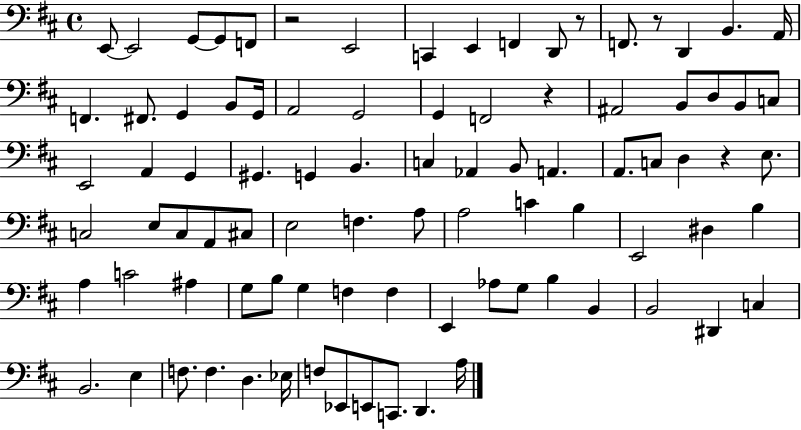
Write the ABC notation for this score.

X:1
T:
M:C
L:1/8
K:D clef=bass
E,,- E,,4 G,,- G,, =F,, | z4 E,,4 | =C,,2 E,,2 =F,,2 D,, z | =F,,3/2 z D,,2 B,,3 A,,/2 |
=F,,3 ^F,,3/2 G,,2 B,, G,,/2 | A,,4 G,,4 | G,,2 =F,,4 z2 | ^A,,4 B,, D, B,, =C, |
E,,4 A,,2 G,,2 | ^G,,3 =G,,2 B,,3 | =C,2 _A,,2 B,, =A,,3 | A,,3/2 =C, D,2 z2 E,3/2 |
=C,4 E, =C, A,, ^C, | E,4 =F,3 A, | A,4 =C2 B,2 | E,,4 ^D,2 B,2 |
A,2 =C4 ^A,2 | G, B, G,2 =F,2 =F,2 | E,,2 _A, G, B,2 B,,2 | B,,4 ^D,,2 =C,2 |
B,,6 E,2 | =F,3/2 =F,3 D,3 _E,/2 | =F, _E,, =E,, =C,,3/2 D,,3 A,/2 |]